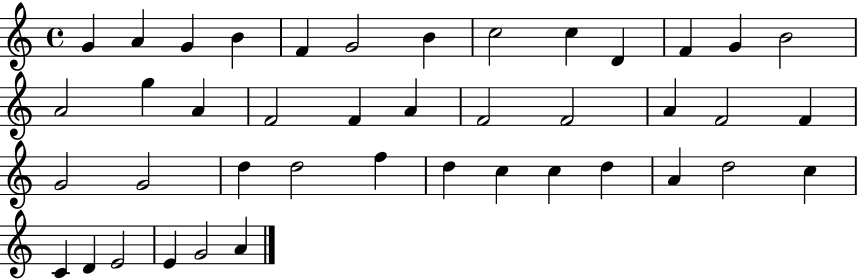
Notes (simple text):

G4/q A4/q G4/q B4/q F4/q G4/h B4/q C5/h C5/q D4/q F4/q G4/q B4/h A4/h G5/q A4/q F4/h F4/q A4/q F4/h F4/h A4/q F4/h F4/q G4/h G4/h D5/q D5/h F5/q D5/q C5/q C5/q D5/q A4/q D5/h C5/q C4/q D4/q E4/h E4/q G4/h A4/q